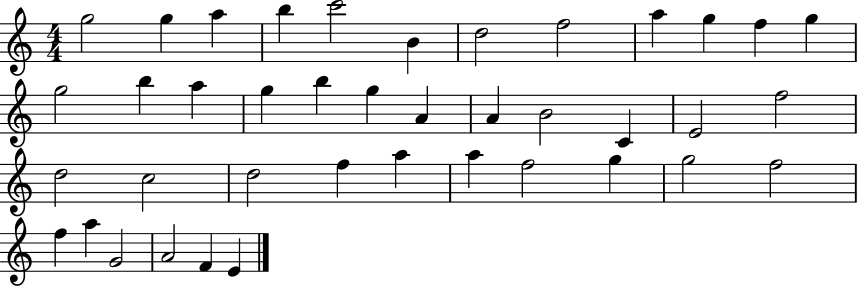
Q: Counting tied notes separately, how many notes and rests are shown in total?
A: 40